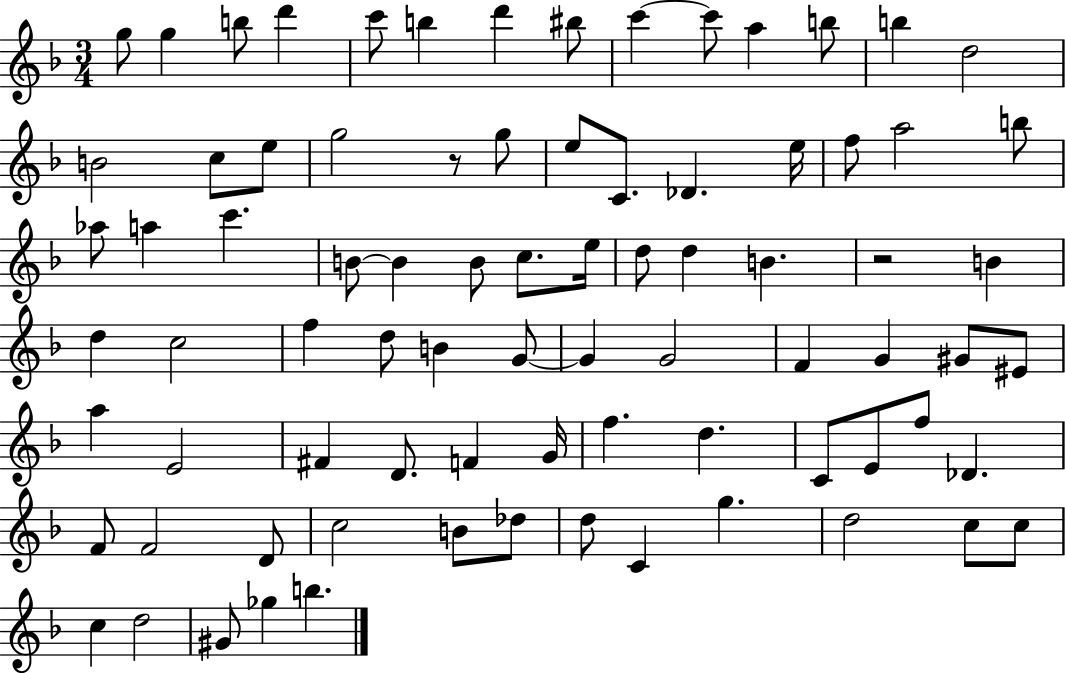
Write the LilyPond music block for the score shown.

{
  \clef treble
  \numericTimeSignature
  \time 3/4
  \key f \major
  g''8 g''4 b''8 d'''4 | c'''8 b''4 d'''4 bis''8 | c'''4~ c'''8 a''4 b''8 | b''4 d''2 | \break b'2 c''8 e''8 | g''2 r8 g''8 | e''8 c'8. des'4. e''16 | f''8 a''2 b''8 | \break aes''8 a''4 c'''4. | b'8~ b'4 b'8 c''8. e''16 | d''8 d''4 b'4. | r2 b'4 | \break d''4 c''2 | f''4 d''8 b'4 g'8~ | g'4 g'2 | f'4 g'4 gis'8 eis'8 | \break a''4 e'2 | fis'4 d'8. f'4 g'16 | f''4. d''4. | c'8 e'8 f''8 des'4. | \break f'8 f'2 d'8 | c''2 b'8 des''8 | d''8 c'4 g''4. | d''2 c''8 c''8 | \break c''4 d''2 | gis'8 ges''4 b''4. | \bar "|."
}